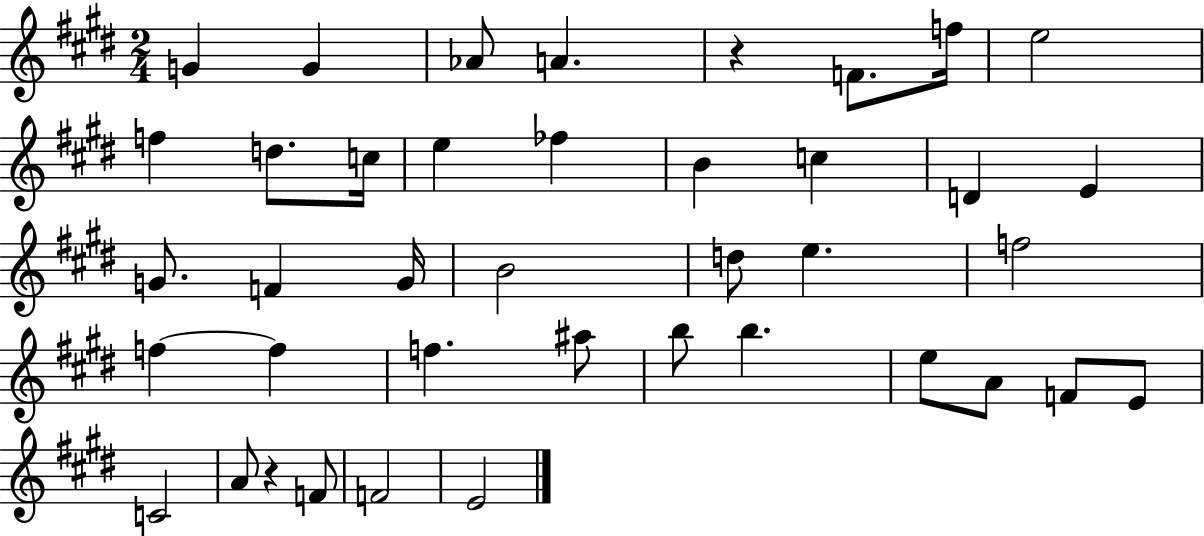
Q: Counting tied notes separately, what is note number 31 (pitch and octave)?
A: A4